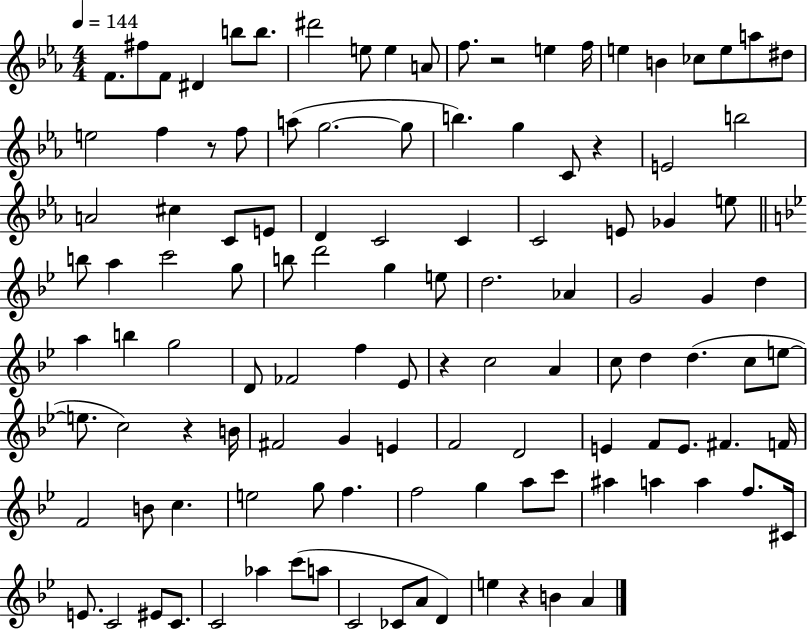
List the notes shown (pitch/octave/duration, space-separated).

F4/e. F#5/e F4/e D#4/q B5/e B5/e. D#6/h E5/e E5/q A4/e F5/e. R/h E5/q F5/s E5/q B4/q Cb5/e E5/e A5/e D#5/e E5/h F5/q R/e F5/e A5/e G5/h. G5/e B5/q. G5/q C4/e R/q E4/h B5/h A4/h C#5/q C4/e E4/e D4/q C4/h C4/q C4/h E4/e Gb4/q E5/e B5/e A5/q C6/h G5/e B5/e D6/h G5/q E5/e D5/h. Ab4/q G4/h G4/q D5/q A5/q B5/q G5/h D4/e Fb4/h F5/q Eb4/e R/q C5/h A4/q C5/e D5/q D5/q. C5/e E5/e E5/e. C5/h R/q B4/s F#4/h G4/q E4/q F4/h D4/h E4/q F4/e E4/e. F#4/q. F4/s F4/h B4/e C5/q. E5/h G5/e F5/q. F5/h G5/q A5/e C6/e A#5/q A5/q A5/q F5/e. C#4/s E4/e. C4/h E#4/e C4/e. C4/h Ab5/q C6/e A5/e C4/h Cb4/e A4/e D4/q E5/q R/q B4/q A4/q